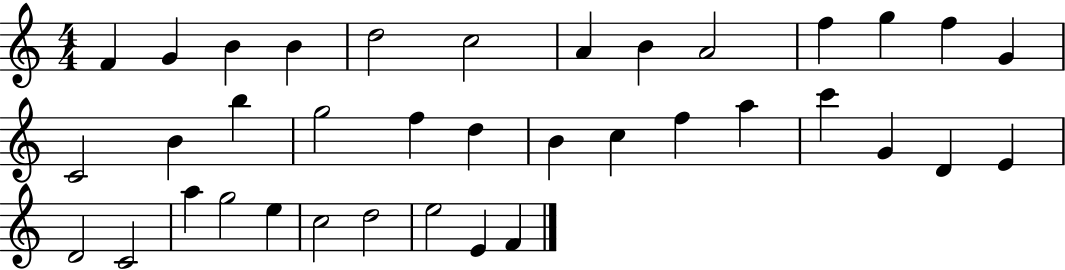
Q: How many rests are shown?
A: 0